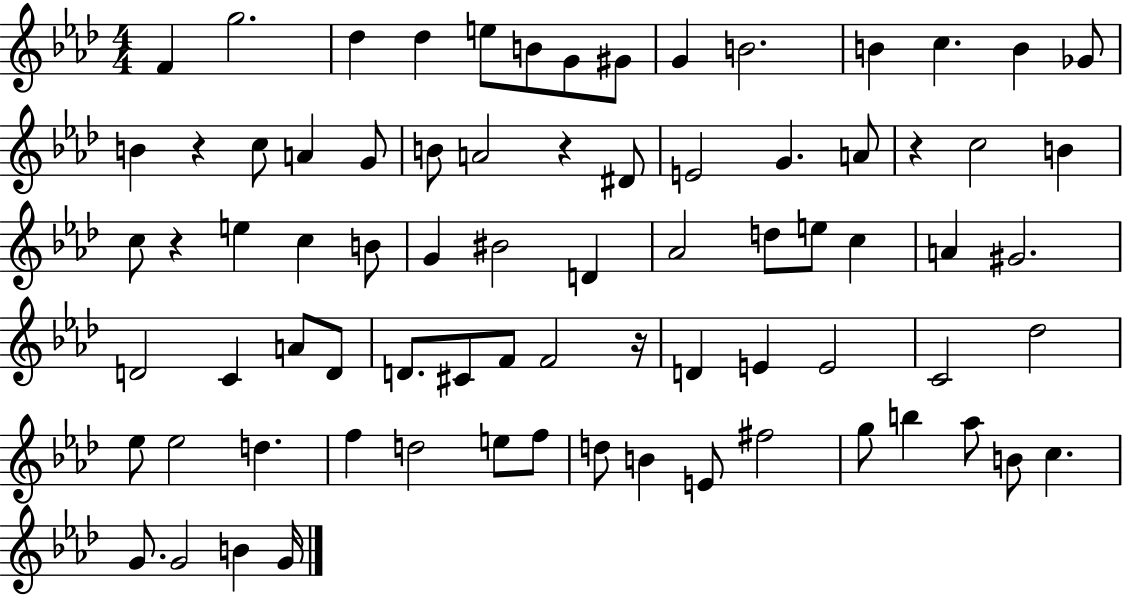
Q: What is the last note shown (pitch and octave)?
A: G4